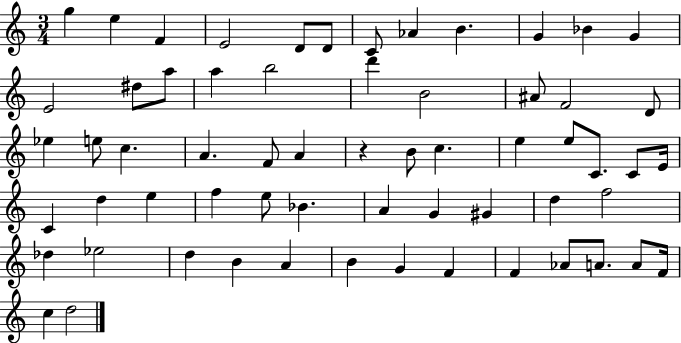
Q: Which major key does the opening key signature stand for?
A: C major